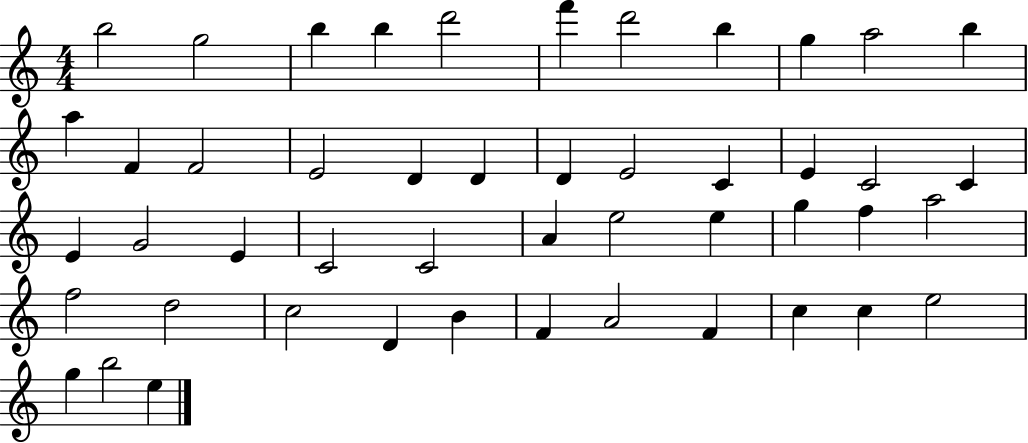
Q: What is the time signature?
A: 4/4